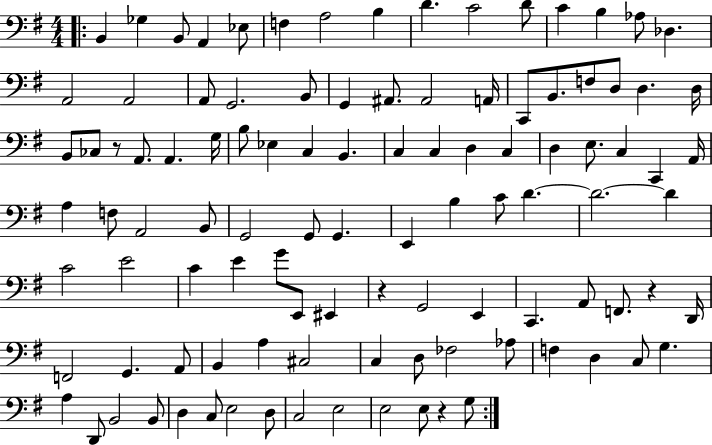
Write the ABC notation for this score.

X:1
T:
M:4/4
L:1/8
K:G clef=bass
|: B,,2 _G,2 B,, A,,2 _E, | =F,2 A,4 B,2 | D3 C4 D | C2 B,2 _A, _D,3 |
A,,4 A,,4 | A,, G,,6 B,, | G,,2 ^A,,3/2 ^A,,4 =A,,/2 | C,, B,,3/2 =F, D, D,3 D,/2 |
B,, _C, z A,,3/2 A,,3 G,/2 | B, _E,2 C,2 B,,3 | C,2 C,2 D,2 C,2 | D,2 E,3/2 C,2 C,,2 A,,/2 |
A,2 =F, A,,4 B,, | G,,4 G,, G,,3 | E,,2 B,2 C D3- | D6- D2 |
C4 E4 | C2 E2 G E,, ^E,,2 | z2 G,,4 E,,2 | C,,3 A,, =F,,3/2 z2 D,,/2 |
=F,,4 G,,3 A,, | B,,2 A,2 ^C,4 | C,2 D, _F,4 _A, | =F,2 D,2 C, G,3 |
A,2 D,, B,,4 B,, | D,2 C, E,4 D, | C,4 E,4 | E,4 E, z2 G, :|